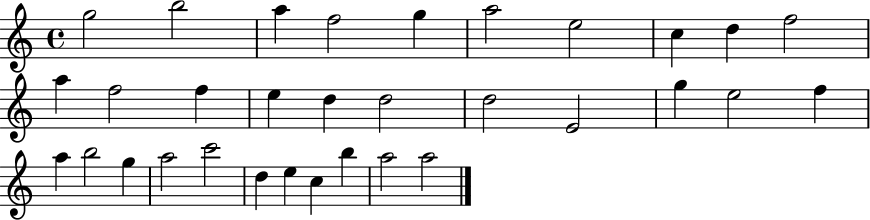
X:1
T:
M:C
L:1/8
K:C
g4 b4 | a2 f4 g2 | a4 e4 | c2 d2 f4 |
a2 f4 f2 | e2 d2 d4 | d4 E4 | g2 e4 f2 |
a2 b4 g2 | a4 c'4 | d2 e2 c2 b2 | a4 a4 |]